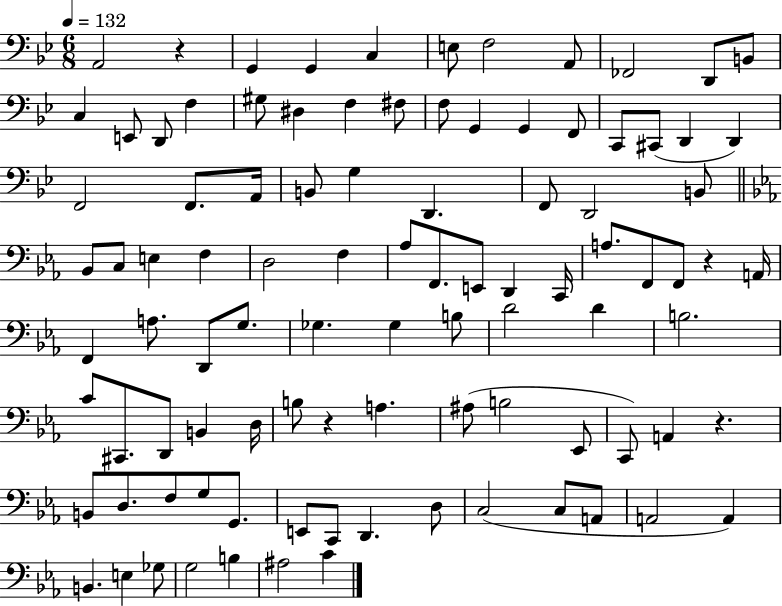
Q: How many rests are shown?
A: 4